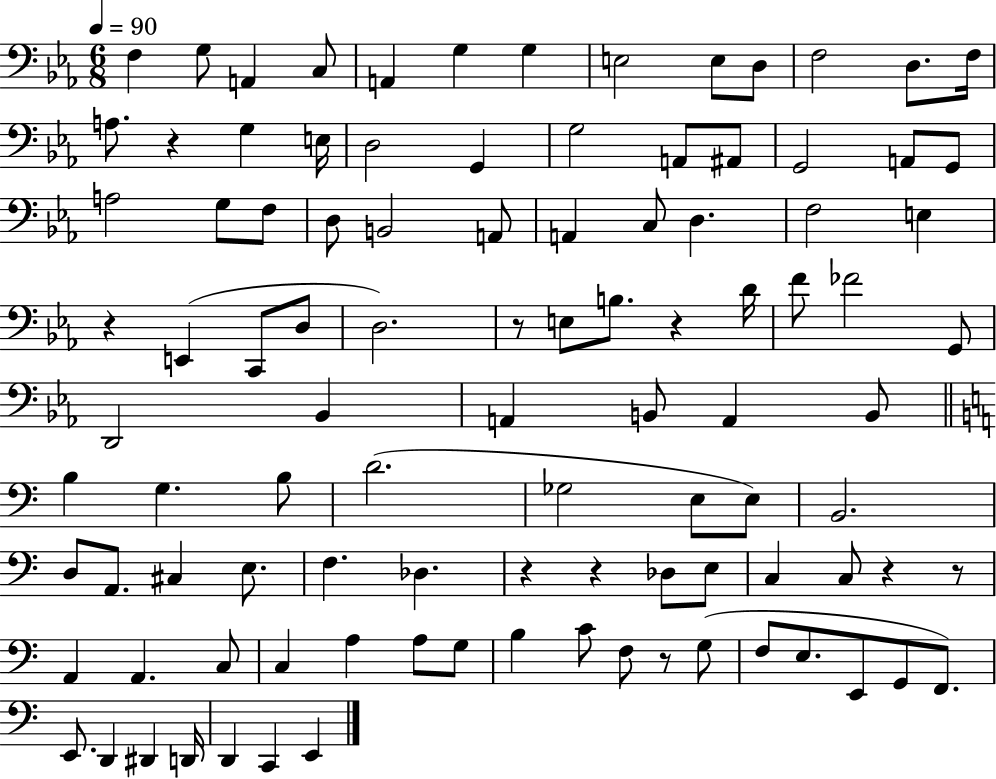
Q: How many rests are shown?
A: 9